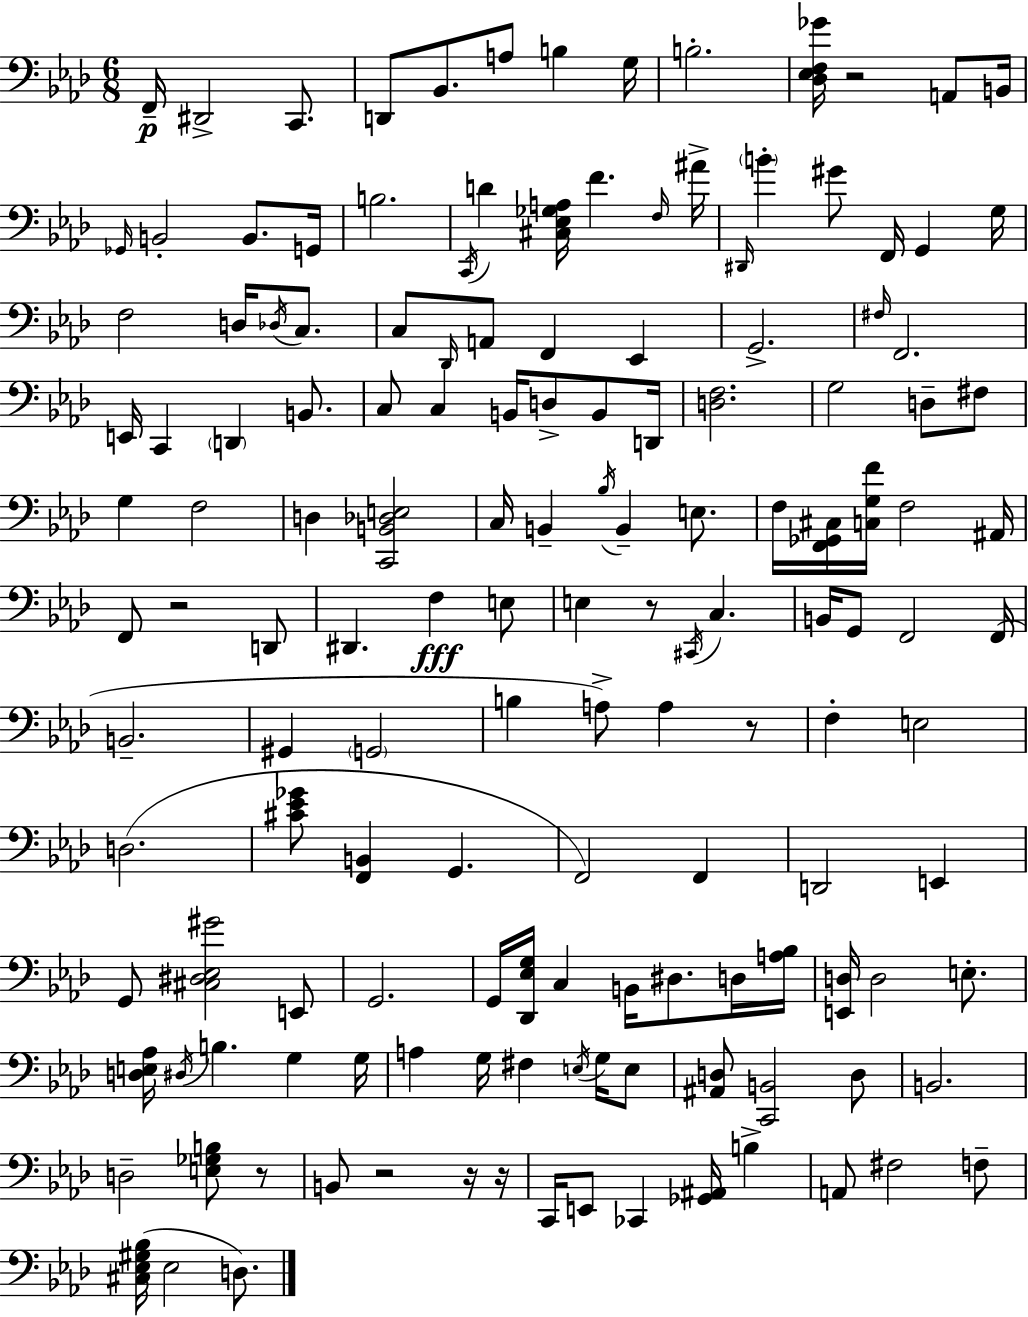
F2/s D#2/h C2/e. D2/e Bb2/e. A3/e B3/q G3/s B3/h. [Db3,Eb3,F3,Gb4]/s R/h A2/e B2/s {Gb2/s} B2/h B2/e. G2/s B3/h. {C2/s} D4/q [C#3,Eb3,Gb3,A3]/s F4/q. {F3/s} A#4/s {D#2/s} B4/q G#4/e F2/s G2/q G3/s F3/h D3/s {Db3/s} C3/e. C3/e {Db2/s} A2/e F2/q Eb2/q G2/h. {F#3/s} F2/h. E2/s C2/q D2/q B2/e. C3/e C3/q B2/s D3/e B2/e D2/s [D3,F3]/h. G3/h D3/e F#3/e G3/q F3/h D3/q [C2,B2,Db3,E3]/h C3/s B2/q {Bb3/s} B2/q E3/e. F3/s [F2,Gb2,C#3]/s [C3,G3,F4]/s F3/h A#2/s F2/e R/h D2/e D#2/q. F3/q E3/e E3/q R/e {C#2/s} C3/q. B2/s G2/e F2/h F2/s B2/h. G#2/q G2/h B3/q A3/e A3/q R/e F3/q E3/h D3/h. [C#4,Eb4,Gb4]/e [F2,B2]/q G2/q. F2/h F2/q D2/h E2/q G2/e [C#3,D#3,Eb3,G#4]/h E2/e G2/h. G2/s [Db2,Eb3,G3]/s C3/q B2/s D#3/e. D3/s [A3,Bb3]/s [E2,D3]/s D3/h E3/e. [D3,E3,Ab3]/s {D#3/s} B3/q. G3/q G3/s A3/q G3/s F#3/q {E3/s} G3/s E3/e [A#2,D3]/e [C2,B2]/h D3/e B2/h. D3/h [E3,Gb3,B3]/e R/e B2/e R/h R/s R/s C2/s E2/e Cb2/q [Gb2,A#2]/s B3/q A2/e F#3/h F3/e [C#3,Eb3,G#3,Bb3]/s Eb3/h D3/e.